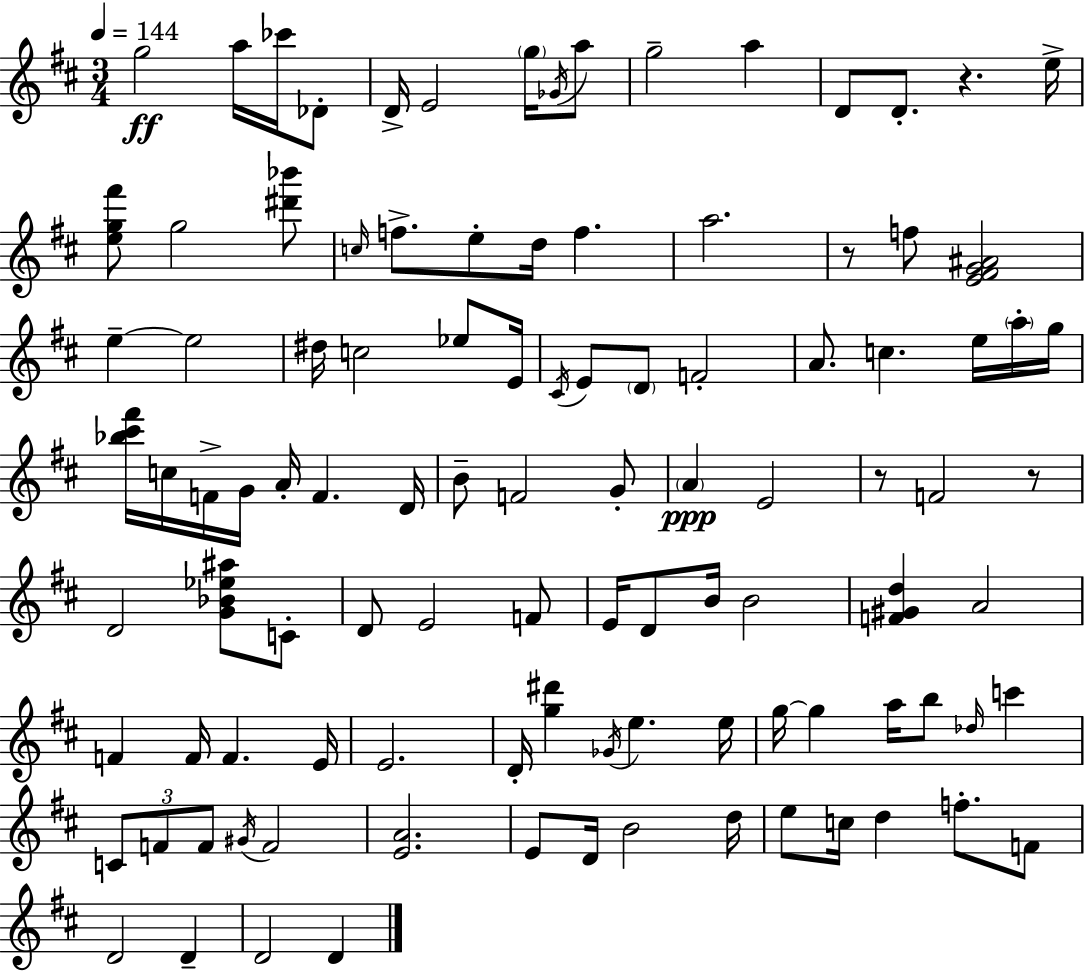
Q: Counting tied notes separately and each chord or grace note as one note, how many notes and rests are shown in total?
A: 104